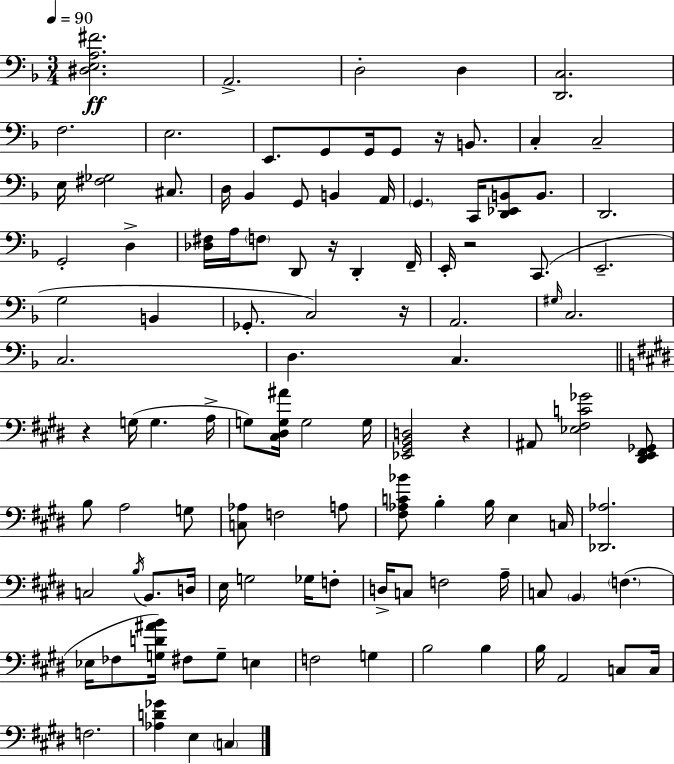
{
  \clef bass
  \numericTimeSignature
  \time 3/4
  \key f \major
  \tempo 4 = 90
  <dis e a fis'>2.\ff | a,2.-> | d2-. d4 | <d, c>2. | \break f2. | e2. | e,8. g,8 g,16 g,8 r16 b,8. | c4-. c2-- | \break e16 <fis ges>2 cis8. | d16 bes,4 g,8 b,4 a,16 | \parenthesize g,4. c,16 <d, ees, b,>8 b,8. | d,2. | \break g,2-. d4-> | <des fis>16 a16 \parenthesize f8 d,8 r16 d,4-. f,16-- | e,16-. r2 c,8.( | e,2.-- | \break g2 b,4 | ges,8.-. c2) r16 | a,2. | \grace { gis16 } c2. | \break c2. | d4. c4. | \bar "||" \break \key e \major r4 g16( g4. a16-> | g8) <cis dis g ais'>16 g2 g16 | <ees, gis, b, d>2 r4 | ais,8 <ees fis c' ges'>2 <dis, e, fis, ges,>8 | \break b8 a2 g8 | <c aes>8 f2 a8 | <fis aes c' bes'>8 b4-. b16 e4 c16 | <des, aes>2. | \break c2 \acciaccatura { b16 } b,8. d16 | e16 g2 ges16 f8-. | d16-> c8 f2 a16-- | c8 \parenthesize b,4 \parenthesize f4.( | \break ees16 fes8 <g d' ais' b'>16) fis8 g8-- e4 | f2 g4 | b2 b4 | b16 a,2 c8 c16 | \break f2. | <aes d' ges'>4 e4 \parenthesize c4 | \bar "|."
}